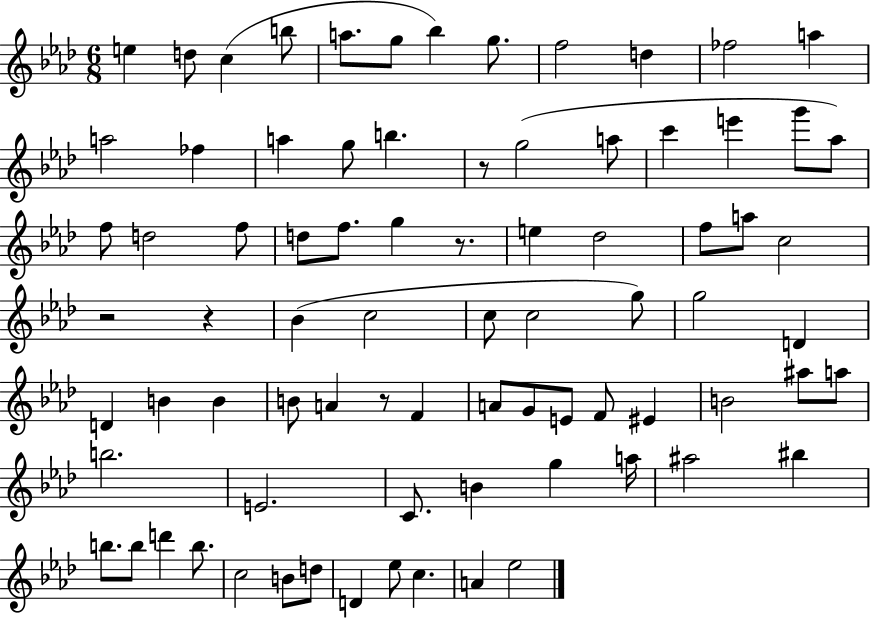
E5/q D5/e C5/q B5/e A5/e. G5/e Bb5/q G5/e. F5/h D5/q Fb5/h A5/q A5/h Fb5/q A5/q G5/e B5/q. R/e G5/h A5/e C6/q E6/q G6/e Ab5/e F5/e D5/h F5/e D5/e F5/e. G5/q R/e. E5/q Db5/h F5/e A5/e C5/h R/h R/q Bb4/q C5/h C5/e C5/h G5/e G5/h D4/q D4/q B4/q B4/q B4/e A4/q R/e F4/q A4/e G4/e E4/e F4/e E#4/q B4/h A#5/e A5/e B5/h. E4/h. C4/e. B4/q G5/q A5/s A#5/h B#5/q B5/e. B5/e D6/q B5/e. C5/h B4/e D5/e D4/q Eb5/e C5/q. A4/q Eb5/h